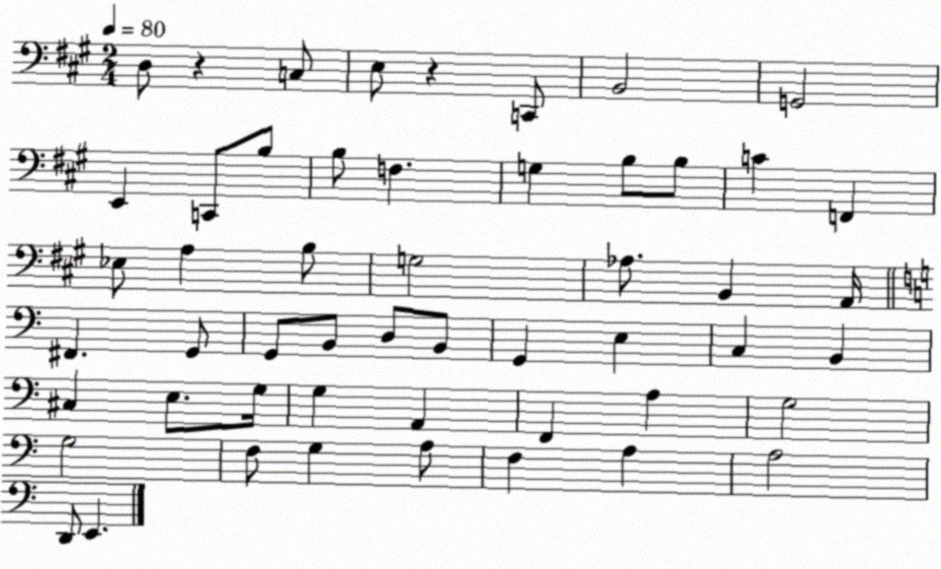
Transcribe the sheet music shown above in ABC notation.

X:1
T:
M:2/4
L:1/8
Q:1/4=80
K:A clef=bass
D, z2 =C, | E, z2 =C,, | B,,4 | =G,,4 |
E,,2 =C,, B, | B, =F,3 | =G,2 B, B, | =C2 =F,,2 |
_E, A,2 B, | =G,4 | _A,3/2 B,,2 =A,,/2 ||
K:C clef=bass
^F,,3 G,, | G,, B,, D, B,, | G,,2 E,2 | C,2 B,,2 |
^C,2 E,3/2 G,/2 | G,2 A,,2 | F,,2 A,2 | G,4 |
G,4 | F, G,2 A, | F,2 A,2 | A,4 |
D,, E,,3 |]